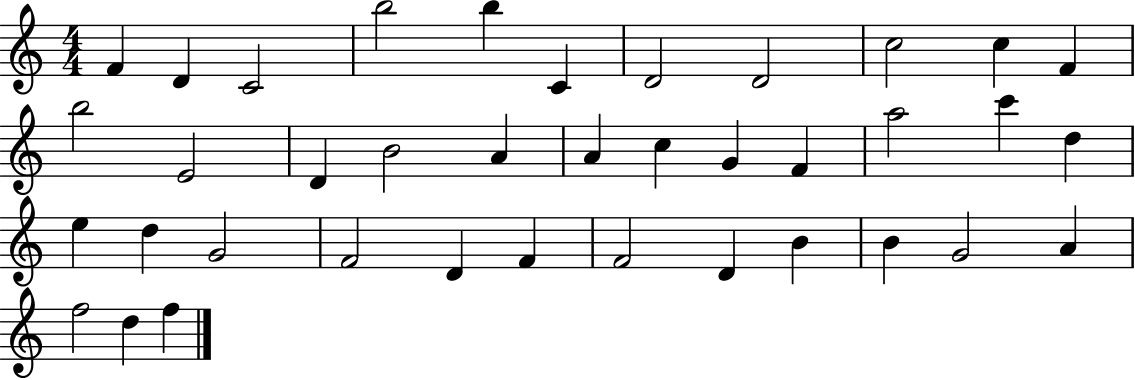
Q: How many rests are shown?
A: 0